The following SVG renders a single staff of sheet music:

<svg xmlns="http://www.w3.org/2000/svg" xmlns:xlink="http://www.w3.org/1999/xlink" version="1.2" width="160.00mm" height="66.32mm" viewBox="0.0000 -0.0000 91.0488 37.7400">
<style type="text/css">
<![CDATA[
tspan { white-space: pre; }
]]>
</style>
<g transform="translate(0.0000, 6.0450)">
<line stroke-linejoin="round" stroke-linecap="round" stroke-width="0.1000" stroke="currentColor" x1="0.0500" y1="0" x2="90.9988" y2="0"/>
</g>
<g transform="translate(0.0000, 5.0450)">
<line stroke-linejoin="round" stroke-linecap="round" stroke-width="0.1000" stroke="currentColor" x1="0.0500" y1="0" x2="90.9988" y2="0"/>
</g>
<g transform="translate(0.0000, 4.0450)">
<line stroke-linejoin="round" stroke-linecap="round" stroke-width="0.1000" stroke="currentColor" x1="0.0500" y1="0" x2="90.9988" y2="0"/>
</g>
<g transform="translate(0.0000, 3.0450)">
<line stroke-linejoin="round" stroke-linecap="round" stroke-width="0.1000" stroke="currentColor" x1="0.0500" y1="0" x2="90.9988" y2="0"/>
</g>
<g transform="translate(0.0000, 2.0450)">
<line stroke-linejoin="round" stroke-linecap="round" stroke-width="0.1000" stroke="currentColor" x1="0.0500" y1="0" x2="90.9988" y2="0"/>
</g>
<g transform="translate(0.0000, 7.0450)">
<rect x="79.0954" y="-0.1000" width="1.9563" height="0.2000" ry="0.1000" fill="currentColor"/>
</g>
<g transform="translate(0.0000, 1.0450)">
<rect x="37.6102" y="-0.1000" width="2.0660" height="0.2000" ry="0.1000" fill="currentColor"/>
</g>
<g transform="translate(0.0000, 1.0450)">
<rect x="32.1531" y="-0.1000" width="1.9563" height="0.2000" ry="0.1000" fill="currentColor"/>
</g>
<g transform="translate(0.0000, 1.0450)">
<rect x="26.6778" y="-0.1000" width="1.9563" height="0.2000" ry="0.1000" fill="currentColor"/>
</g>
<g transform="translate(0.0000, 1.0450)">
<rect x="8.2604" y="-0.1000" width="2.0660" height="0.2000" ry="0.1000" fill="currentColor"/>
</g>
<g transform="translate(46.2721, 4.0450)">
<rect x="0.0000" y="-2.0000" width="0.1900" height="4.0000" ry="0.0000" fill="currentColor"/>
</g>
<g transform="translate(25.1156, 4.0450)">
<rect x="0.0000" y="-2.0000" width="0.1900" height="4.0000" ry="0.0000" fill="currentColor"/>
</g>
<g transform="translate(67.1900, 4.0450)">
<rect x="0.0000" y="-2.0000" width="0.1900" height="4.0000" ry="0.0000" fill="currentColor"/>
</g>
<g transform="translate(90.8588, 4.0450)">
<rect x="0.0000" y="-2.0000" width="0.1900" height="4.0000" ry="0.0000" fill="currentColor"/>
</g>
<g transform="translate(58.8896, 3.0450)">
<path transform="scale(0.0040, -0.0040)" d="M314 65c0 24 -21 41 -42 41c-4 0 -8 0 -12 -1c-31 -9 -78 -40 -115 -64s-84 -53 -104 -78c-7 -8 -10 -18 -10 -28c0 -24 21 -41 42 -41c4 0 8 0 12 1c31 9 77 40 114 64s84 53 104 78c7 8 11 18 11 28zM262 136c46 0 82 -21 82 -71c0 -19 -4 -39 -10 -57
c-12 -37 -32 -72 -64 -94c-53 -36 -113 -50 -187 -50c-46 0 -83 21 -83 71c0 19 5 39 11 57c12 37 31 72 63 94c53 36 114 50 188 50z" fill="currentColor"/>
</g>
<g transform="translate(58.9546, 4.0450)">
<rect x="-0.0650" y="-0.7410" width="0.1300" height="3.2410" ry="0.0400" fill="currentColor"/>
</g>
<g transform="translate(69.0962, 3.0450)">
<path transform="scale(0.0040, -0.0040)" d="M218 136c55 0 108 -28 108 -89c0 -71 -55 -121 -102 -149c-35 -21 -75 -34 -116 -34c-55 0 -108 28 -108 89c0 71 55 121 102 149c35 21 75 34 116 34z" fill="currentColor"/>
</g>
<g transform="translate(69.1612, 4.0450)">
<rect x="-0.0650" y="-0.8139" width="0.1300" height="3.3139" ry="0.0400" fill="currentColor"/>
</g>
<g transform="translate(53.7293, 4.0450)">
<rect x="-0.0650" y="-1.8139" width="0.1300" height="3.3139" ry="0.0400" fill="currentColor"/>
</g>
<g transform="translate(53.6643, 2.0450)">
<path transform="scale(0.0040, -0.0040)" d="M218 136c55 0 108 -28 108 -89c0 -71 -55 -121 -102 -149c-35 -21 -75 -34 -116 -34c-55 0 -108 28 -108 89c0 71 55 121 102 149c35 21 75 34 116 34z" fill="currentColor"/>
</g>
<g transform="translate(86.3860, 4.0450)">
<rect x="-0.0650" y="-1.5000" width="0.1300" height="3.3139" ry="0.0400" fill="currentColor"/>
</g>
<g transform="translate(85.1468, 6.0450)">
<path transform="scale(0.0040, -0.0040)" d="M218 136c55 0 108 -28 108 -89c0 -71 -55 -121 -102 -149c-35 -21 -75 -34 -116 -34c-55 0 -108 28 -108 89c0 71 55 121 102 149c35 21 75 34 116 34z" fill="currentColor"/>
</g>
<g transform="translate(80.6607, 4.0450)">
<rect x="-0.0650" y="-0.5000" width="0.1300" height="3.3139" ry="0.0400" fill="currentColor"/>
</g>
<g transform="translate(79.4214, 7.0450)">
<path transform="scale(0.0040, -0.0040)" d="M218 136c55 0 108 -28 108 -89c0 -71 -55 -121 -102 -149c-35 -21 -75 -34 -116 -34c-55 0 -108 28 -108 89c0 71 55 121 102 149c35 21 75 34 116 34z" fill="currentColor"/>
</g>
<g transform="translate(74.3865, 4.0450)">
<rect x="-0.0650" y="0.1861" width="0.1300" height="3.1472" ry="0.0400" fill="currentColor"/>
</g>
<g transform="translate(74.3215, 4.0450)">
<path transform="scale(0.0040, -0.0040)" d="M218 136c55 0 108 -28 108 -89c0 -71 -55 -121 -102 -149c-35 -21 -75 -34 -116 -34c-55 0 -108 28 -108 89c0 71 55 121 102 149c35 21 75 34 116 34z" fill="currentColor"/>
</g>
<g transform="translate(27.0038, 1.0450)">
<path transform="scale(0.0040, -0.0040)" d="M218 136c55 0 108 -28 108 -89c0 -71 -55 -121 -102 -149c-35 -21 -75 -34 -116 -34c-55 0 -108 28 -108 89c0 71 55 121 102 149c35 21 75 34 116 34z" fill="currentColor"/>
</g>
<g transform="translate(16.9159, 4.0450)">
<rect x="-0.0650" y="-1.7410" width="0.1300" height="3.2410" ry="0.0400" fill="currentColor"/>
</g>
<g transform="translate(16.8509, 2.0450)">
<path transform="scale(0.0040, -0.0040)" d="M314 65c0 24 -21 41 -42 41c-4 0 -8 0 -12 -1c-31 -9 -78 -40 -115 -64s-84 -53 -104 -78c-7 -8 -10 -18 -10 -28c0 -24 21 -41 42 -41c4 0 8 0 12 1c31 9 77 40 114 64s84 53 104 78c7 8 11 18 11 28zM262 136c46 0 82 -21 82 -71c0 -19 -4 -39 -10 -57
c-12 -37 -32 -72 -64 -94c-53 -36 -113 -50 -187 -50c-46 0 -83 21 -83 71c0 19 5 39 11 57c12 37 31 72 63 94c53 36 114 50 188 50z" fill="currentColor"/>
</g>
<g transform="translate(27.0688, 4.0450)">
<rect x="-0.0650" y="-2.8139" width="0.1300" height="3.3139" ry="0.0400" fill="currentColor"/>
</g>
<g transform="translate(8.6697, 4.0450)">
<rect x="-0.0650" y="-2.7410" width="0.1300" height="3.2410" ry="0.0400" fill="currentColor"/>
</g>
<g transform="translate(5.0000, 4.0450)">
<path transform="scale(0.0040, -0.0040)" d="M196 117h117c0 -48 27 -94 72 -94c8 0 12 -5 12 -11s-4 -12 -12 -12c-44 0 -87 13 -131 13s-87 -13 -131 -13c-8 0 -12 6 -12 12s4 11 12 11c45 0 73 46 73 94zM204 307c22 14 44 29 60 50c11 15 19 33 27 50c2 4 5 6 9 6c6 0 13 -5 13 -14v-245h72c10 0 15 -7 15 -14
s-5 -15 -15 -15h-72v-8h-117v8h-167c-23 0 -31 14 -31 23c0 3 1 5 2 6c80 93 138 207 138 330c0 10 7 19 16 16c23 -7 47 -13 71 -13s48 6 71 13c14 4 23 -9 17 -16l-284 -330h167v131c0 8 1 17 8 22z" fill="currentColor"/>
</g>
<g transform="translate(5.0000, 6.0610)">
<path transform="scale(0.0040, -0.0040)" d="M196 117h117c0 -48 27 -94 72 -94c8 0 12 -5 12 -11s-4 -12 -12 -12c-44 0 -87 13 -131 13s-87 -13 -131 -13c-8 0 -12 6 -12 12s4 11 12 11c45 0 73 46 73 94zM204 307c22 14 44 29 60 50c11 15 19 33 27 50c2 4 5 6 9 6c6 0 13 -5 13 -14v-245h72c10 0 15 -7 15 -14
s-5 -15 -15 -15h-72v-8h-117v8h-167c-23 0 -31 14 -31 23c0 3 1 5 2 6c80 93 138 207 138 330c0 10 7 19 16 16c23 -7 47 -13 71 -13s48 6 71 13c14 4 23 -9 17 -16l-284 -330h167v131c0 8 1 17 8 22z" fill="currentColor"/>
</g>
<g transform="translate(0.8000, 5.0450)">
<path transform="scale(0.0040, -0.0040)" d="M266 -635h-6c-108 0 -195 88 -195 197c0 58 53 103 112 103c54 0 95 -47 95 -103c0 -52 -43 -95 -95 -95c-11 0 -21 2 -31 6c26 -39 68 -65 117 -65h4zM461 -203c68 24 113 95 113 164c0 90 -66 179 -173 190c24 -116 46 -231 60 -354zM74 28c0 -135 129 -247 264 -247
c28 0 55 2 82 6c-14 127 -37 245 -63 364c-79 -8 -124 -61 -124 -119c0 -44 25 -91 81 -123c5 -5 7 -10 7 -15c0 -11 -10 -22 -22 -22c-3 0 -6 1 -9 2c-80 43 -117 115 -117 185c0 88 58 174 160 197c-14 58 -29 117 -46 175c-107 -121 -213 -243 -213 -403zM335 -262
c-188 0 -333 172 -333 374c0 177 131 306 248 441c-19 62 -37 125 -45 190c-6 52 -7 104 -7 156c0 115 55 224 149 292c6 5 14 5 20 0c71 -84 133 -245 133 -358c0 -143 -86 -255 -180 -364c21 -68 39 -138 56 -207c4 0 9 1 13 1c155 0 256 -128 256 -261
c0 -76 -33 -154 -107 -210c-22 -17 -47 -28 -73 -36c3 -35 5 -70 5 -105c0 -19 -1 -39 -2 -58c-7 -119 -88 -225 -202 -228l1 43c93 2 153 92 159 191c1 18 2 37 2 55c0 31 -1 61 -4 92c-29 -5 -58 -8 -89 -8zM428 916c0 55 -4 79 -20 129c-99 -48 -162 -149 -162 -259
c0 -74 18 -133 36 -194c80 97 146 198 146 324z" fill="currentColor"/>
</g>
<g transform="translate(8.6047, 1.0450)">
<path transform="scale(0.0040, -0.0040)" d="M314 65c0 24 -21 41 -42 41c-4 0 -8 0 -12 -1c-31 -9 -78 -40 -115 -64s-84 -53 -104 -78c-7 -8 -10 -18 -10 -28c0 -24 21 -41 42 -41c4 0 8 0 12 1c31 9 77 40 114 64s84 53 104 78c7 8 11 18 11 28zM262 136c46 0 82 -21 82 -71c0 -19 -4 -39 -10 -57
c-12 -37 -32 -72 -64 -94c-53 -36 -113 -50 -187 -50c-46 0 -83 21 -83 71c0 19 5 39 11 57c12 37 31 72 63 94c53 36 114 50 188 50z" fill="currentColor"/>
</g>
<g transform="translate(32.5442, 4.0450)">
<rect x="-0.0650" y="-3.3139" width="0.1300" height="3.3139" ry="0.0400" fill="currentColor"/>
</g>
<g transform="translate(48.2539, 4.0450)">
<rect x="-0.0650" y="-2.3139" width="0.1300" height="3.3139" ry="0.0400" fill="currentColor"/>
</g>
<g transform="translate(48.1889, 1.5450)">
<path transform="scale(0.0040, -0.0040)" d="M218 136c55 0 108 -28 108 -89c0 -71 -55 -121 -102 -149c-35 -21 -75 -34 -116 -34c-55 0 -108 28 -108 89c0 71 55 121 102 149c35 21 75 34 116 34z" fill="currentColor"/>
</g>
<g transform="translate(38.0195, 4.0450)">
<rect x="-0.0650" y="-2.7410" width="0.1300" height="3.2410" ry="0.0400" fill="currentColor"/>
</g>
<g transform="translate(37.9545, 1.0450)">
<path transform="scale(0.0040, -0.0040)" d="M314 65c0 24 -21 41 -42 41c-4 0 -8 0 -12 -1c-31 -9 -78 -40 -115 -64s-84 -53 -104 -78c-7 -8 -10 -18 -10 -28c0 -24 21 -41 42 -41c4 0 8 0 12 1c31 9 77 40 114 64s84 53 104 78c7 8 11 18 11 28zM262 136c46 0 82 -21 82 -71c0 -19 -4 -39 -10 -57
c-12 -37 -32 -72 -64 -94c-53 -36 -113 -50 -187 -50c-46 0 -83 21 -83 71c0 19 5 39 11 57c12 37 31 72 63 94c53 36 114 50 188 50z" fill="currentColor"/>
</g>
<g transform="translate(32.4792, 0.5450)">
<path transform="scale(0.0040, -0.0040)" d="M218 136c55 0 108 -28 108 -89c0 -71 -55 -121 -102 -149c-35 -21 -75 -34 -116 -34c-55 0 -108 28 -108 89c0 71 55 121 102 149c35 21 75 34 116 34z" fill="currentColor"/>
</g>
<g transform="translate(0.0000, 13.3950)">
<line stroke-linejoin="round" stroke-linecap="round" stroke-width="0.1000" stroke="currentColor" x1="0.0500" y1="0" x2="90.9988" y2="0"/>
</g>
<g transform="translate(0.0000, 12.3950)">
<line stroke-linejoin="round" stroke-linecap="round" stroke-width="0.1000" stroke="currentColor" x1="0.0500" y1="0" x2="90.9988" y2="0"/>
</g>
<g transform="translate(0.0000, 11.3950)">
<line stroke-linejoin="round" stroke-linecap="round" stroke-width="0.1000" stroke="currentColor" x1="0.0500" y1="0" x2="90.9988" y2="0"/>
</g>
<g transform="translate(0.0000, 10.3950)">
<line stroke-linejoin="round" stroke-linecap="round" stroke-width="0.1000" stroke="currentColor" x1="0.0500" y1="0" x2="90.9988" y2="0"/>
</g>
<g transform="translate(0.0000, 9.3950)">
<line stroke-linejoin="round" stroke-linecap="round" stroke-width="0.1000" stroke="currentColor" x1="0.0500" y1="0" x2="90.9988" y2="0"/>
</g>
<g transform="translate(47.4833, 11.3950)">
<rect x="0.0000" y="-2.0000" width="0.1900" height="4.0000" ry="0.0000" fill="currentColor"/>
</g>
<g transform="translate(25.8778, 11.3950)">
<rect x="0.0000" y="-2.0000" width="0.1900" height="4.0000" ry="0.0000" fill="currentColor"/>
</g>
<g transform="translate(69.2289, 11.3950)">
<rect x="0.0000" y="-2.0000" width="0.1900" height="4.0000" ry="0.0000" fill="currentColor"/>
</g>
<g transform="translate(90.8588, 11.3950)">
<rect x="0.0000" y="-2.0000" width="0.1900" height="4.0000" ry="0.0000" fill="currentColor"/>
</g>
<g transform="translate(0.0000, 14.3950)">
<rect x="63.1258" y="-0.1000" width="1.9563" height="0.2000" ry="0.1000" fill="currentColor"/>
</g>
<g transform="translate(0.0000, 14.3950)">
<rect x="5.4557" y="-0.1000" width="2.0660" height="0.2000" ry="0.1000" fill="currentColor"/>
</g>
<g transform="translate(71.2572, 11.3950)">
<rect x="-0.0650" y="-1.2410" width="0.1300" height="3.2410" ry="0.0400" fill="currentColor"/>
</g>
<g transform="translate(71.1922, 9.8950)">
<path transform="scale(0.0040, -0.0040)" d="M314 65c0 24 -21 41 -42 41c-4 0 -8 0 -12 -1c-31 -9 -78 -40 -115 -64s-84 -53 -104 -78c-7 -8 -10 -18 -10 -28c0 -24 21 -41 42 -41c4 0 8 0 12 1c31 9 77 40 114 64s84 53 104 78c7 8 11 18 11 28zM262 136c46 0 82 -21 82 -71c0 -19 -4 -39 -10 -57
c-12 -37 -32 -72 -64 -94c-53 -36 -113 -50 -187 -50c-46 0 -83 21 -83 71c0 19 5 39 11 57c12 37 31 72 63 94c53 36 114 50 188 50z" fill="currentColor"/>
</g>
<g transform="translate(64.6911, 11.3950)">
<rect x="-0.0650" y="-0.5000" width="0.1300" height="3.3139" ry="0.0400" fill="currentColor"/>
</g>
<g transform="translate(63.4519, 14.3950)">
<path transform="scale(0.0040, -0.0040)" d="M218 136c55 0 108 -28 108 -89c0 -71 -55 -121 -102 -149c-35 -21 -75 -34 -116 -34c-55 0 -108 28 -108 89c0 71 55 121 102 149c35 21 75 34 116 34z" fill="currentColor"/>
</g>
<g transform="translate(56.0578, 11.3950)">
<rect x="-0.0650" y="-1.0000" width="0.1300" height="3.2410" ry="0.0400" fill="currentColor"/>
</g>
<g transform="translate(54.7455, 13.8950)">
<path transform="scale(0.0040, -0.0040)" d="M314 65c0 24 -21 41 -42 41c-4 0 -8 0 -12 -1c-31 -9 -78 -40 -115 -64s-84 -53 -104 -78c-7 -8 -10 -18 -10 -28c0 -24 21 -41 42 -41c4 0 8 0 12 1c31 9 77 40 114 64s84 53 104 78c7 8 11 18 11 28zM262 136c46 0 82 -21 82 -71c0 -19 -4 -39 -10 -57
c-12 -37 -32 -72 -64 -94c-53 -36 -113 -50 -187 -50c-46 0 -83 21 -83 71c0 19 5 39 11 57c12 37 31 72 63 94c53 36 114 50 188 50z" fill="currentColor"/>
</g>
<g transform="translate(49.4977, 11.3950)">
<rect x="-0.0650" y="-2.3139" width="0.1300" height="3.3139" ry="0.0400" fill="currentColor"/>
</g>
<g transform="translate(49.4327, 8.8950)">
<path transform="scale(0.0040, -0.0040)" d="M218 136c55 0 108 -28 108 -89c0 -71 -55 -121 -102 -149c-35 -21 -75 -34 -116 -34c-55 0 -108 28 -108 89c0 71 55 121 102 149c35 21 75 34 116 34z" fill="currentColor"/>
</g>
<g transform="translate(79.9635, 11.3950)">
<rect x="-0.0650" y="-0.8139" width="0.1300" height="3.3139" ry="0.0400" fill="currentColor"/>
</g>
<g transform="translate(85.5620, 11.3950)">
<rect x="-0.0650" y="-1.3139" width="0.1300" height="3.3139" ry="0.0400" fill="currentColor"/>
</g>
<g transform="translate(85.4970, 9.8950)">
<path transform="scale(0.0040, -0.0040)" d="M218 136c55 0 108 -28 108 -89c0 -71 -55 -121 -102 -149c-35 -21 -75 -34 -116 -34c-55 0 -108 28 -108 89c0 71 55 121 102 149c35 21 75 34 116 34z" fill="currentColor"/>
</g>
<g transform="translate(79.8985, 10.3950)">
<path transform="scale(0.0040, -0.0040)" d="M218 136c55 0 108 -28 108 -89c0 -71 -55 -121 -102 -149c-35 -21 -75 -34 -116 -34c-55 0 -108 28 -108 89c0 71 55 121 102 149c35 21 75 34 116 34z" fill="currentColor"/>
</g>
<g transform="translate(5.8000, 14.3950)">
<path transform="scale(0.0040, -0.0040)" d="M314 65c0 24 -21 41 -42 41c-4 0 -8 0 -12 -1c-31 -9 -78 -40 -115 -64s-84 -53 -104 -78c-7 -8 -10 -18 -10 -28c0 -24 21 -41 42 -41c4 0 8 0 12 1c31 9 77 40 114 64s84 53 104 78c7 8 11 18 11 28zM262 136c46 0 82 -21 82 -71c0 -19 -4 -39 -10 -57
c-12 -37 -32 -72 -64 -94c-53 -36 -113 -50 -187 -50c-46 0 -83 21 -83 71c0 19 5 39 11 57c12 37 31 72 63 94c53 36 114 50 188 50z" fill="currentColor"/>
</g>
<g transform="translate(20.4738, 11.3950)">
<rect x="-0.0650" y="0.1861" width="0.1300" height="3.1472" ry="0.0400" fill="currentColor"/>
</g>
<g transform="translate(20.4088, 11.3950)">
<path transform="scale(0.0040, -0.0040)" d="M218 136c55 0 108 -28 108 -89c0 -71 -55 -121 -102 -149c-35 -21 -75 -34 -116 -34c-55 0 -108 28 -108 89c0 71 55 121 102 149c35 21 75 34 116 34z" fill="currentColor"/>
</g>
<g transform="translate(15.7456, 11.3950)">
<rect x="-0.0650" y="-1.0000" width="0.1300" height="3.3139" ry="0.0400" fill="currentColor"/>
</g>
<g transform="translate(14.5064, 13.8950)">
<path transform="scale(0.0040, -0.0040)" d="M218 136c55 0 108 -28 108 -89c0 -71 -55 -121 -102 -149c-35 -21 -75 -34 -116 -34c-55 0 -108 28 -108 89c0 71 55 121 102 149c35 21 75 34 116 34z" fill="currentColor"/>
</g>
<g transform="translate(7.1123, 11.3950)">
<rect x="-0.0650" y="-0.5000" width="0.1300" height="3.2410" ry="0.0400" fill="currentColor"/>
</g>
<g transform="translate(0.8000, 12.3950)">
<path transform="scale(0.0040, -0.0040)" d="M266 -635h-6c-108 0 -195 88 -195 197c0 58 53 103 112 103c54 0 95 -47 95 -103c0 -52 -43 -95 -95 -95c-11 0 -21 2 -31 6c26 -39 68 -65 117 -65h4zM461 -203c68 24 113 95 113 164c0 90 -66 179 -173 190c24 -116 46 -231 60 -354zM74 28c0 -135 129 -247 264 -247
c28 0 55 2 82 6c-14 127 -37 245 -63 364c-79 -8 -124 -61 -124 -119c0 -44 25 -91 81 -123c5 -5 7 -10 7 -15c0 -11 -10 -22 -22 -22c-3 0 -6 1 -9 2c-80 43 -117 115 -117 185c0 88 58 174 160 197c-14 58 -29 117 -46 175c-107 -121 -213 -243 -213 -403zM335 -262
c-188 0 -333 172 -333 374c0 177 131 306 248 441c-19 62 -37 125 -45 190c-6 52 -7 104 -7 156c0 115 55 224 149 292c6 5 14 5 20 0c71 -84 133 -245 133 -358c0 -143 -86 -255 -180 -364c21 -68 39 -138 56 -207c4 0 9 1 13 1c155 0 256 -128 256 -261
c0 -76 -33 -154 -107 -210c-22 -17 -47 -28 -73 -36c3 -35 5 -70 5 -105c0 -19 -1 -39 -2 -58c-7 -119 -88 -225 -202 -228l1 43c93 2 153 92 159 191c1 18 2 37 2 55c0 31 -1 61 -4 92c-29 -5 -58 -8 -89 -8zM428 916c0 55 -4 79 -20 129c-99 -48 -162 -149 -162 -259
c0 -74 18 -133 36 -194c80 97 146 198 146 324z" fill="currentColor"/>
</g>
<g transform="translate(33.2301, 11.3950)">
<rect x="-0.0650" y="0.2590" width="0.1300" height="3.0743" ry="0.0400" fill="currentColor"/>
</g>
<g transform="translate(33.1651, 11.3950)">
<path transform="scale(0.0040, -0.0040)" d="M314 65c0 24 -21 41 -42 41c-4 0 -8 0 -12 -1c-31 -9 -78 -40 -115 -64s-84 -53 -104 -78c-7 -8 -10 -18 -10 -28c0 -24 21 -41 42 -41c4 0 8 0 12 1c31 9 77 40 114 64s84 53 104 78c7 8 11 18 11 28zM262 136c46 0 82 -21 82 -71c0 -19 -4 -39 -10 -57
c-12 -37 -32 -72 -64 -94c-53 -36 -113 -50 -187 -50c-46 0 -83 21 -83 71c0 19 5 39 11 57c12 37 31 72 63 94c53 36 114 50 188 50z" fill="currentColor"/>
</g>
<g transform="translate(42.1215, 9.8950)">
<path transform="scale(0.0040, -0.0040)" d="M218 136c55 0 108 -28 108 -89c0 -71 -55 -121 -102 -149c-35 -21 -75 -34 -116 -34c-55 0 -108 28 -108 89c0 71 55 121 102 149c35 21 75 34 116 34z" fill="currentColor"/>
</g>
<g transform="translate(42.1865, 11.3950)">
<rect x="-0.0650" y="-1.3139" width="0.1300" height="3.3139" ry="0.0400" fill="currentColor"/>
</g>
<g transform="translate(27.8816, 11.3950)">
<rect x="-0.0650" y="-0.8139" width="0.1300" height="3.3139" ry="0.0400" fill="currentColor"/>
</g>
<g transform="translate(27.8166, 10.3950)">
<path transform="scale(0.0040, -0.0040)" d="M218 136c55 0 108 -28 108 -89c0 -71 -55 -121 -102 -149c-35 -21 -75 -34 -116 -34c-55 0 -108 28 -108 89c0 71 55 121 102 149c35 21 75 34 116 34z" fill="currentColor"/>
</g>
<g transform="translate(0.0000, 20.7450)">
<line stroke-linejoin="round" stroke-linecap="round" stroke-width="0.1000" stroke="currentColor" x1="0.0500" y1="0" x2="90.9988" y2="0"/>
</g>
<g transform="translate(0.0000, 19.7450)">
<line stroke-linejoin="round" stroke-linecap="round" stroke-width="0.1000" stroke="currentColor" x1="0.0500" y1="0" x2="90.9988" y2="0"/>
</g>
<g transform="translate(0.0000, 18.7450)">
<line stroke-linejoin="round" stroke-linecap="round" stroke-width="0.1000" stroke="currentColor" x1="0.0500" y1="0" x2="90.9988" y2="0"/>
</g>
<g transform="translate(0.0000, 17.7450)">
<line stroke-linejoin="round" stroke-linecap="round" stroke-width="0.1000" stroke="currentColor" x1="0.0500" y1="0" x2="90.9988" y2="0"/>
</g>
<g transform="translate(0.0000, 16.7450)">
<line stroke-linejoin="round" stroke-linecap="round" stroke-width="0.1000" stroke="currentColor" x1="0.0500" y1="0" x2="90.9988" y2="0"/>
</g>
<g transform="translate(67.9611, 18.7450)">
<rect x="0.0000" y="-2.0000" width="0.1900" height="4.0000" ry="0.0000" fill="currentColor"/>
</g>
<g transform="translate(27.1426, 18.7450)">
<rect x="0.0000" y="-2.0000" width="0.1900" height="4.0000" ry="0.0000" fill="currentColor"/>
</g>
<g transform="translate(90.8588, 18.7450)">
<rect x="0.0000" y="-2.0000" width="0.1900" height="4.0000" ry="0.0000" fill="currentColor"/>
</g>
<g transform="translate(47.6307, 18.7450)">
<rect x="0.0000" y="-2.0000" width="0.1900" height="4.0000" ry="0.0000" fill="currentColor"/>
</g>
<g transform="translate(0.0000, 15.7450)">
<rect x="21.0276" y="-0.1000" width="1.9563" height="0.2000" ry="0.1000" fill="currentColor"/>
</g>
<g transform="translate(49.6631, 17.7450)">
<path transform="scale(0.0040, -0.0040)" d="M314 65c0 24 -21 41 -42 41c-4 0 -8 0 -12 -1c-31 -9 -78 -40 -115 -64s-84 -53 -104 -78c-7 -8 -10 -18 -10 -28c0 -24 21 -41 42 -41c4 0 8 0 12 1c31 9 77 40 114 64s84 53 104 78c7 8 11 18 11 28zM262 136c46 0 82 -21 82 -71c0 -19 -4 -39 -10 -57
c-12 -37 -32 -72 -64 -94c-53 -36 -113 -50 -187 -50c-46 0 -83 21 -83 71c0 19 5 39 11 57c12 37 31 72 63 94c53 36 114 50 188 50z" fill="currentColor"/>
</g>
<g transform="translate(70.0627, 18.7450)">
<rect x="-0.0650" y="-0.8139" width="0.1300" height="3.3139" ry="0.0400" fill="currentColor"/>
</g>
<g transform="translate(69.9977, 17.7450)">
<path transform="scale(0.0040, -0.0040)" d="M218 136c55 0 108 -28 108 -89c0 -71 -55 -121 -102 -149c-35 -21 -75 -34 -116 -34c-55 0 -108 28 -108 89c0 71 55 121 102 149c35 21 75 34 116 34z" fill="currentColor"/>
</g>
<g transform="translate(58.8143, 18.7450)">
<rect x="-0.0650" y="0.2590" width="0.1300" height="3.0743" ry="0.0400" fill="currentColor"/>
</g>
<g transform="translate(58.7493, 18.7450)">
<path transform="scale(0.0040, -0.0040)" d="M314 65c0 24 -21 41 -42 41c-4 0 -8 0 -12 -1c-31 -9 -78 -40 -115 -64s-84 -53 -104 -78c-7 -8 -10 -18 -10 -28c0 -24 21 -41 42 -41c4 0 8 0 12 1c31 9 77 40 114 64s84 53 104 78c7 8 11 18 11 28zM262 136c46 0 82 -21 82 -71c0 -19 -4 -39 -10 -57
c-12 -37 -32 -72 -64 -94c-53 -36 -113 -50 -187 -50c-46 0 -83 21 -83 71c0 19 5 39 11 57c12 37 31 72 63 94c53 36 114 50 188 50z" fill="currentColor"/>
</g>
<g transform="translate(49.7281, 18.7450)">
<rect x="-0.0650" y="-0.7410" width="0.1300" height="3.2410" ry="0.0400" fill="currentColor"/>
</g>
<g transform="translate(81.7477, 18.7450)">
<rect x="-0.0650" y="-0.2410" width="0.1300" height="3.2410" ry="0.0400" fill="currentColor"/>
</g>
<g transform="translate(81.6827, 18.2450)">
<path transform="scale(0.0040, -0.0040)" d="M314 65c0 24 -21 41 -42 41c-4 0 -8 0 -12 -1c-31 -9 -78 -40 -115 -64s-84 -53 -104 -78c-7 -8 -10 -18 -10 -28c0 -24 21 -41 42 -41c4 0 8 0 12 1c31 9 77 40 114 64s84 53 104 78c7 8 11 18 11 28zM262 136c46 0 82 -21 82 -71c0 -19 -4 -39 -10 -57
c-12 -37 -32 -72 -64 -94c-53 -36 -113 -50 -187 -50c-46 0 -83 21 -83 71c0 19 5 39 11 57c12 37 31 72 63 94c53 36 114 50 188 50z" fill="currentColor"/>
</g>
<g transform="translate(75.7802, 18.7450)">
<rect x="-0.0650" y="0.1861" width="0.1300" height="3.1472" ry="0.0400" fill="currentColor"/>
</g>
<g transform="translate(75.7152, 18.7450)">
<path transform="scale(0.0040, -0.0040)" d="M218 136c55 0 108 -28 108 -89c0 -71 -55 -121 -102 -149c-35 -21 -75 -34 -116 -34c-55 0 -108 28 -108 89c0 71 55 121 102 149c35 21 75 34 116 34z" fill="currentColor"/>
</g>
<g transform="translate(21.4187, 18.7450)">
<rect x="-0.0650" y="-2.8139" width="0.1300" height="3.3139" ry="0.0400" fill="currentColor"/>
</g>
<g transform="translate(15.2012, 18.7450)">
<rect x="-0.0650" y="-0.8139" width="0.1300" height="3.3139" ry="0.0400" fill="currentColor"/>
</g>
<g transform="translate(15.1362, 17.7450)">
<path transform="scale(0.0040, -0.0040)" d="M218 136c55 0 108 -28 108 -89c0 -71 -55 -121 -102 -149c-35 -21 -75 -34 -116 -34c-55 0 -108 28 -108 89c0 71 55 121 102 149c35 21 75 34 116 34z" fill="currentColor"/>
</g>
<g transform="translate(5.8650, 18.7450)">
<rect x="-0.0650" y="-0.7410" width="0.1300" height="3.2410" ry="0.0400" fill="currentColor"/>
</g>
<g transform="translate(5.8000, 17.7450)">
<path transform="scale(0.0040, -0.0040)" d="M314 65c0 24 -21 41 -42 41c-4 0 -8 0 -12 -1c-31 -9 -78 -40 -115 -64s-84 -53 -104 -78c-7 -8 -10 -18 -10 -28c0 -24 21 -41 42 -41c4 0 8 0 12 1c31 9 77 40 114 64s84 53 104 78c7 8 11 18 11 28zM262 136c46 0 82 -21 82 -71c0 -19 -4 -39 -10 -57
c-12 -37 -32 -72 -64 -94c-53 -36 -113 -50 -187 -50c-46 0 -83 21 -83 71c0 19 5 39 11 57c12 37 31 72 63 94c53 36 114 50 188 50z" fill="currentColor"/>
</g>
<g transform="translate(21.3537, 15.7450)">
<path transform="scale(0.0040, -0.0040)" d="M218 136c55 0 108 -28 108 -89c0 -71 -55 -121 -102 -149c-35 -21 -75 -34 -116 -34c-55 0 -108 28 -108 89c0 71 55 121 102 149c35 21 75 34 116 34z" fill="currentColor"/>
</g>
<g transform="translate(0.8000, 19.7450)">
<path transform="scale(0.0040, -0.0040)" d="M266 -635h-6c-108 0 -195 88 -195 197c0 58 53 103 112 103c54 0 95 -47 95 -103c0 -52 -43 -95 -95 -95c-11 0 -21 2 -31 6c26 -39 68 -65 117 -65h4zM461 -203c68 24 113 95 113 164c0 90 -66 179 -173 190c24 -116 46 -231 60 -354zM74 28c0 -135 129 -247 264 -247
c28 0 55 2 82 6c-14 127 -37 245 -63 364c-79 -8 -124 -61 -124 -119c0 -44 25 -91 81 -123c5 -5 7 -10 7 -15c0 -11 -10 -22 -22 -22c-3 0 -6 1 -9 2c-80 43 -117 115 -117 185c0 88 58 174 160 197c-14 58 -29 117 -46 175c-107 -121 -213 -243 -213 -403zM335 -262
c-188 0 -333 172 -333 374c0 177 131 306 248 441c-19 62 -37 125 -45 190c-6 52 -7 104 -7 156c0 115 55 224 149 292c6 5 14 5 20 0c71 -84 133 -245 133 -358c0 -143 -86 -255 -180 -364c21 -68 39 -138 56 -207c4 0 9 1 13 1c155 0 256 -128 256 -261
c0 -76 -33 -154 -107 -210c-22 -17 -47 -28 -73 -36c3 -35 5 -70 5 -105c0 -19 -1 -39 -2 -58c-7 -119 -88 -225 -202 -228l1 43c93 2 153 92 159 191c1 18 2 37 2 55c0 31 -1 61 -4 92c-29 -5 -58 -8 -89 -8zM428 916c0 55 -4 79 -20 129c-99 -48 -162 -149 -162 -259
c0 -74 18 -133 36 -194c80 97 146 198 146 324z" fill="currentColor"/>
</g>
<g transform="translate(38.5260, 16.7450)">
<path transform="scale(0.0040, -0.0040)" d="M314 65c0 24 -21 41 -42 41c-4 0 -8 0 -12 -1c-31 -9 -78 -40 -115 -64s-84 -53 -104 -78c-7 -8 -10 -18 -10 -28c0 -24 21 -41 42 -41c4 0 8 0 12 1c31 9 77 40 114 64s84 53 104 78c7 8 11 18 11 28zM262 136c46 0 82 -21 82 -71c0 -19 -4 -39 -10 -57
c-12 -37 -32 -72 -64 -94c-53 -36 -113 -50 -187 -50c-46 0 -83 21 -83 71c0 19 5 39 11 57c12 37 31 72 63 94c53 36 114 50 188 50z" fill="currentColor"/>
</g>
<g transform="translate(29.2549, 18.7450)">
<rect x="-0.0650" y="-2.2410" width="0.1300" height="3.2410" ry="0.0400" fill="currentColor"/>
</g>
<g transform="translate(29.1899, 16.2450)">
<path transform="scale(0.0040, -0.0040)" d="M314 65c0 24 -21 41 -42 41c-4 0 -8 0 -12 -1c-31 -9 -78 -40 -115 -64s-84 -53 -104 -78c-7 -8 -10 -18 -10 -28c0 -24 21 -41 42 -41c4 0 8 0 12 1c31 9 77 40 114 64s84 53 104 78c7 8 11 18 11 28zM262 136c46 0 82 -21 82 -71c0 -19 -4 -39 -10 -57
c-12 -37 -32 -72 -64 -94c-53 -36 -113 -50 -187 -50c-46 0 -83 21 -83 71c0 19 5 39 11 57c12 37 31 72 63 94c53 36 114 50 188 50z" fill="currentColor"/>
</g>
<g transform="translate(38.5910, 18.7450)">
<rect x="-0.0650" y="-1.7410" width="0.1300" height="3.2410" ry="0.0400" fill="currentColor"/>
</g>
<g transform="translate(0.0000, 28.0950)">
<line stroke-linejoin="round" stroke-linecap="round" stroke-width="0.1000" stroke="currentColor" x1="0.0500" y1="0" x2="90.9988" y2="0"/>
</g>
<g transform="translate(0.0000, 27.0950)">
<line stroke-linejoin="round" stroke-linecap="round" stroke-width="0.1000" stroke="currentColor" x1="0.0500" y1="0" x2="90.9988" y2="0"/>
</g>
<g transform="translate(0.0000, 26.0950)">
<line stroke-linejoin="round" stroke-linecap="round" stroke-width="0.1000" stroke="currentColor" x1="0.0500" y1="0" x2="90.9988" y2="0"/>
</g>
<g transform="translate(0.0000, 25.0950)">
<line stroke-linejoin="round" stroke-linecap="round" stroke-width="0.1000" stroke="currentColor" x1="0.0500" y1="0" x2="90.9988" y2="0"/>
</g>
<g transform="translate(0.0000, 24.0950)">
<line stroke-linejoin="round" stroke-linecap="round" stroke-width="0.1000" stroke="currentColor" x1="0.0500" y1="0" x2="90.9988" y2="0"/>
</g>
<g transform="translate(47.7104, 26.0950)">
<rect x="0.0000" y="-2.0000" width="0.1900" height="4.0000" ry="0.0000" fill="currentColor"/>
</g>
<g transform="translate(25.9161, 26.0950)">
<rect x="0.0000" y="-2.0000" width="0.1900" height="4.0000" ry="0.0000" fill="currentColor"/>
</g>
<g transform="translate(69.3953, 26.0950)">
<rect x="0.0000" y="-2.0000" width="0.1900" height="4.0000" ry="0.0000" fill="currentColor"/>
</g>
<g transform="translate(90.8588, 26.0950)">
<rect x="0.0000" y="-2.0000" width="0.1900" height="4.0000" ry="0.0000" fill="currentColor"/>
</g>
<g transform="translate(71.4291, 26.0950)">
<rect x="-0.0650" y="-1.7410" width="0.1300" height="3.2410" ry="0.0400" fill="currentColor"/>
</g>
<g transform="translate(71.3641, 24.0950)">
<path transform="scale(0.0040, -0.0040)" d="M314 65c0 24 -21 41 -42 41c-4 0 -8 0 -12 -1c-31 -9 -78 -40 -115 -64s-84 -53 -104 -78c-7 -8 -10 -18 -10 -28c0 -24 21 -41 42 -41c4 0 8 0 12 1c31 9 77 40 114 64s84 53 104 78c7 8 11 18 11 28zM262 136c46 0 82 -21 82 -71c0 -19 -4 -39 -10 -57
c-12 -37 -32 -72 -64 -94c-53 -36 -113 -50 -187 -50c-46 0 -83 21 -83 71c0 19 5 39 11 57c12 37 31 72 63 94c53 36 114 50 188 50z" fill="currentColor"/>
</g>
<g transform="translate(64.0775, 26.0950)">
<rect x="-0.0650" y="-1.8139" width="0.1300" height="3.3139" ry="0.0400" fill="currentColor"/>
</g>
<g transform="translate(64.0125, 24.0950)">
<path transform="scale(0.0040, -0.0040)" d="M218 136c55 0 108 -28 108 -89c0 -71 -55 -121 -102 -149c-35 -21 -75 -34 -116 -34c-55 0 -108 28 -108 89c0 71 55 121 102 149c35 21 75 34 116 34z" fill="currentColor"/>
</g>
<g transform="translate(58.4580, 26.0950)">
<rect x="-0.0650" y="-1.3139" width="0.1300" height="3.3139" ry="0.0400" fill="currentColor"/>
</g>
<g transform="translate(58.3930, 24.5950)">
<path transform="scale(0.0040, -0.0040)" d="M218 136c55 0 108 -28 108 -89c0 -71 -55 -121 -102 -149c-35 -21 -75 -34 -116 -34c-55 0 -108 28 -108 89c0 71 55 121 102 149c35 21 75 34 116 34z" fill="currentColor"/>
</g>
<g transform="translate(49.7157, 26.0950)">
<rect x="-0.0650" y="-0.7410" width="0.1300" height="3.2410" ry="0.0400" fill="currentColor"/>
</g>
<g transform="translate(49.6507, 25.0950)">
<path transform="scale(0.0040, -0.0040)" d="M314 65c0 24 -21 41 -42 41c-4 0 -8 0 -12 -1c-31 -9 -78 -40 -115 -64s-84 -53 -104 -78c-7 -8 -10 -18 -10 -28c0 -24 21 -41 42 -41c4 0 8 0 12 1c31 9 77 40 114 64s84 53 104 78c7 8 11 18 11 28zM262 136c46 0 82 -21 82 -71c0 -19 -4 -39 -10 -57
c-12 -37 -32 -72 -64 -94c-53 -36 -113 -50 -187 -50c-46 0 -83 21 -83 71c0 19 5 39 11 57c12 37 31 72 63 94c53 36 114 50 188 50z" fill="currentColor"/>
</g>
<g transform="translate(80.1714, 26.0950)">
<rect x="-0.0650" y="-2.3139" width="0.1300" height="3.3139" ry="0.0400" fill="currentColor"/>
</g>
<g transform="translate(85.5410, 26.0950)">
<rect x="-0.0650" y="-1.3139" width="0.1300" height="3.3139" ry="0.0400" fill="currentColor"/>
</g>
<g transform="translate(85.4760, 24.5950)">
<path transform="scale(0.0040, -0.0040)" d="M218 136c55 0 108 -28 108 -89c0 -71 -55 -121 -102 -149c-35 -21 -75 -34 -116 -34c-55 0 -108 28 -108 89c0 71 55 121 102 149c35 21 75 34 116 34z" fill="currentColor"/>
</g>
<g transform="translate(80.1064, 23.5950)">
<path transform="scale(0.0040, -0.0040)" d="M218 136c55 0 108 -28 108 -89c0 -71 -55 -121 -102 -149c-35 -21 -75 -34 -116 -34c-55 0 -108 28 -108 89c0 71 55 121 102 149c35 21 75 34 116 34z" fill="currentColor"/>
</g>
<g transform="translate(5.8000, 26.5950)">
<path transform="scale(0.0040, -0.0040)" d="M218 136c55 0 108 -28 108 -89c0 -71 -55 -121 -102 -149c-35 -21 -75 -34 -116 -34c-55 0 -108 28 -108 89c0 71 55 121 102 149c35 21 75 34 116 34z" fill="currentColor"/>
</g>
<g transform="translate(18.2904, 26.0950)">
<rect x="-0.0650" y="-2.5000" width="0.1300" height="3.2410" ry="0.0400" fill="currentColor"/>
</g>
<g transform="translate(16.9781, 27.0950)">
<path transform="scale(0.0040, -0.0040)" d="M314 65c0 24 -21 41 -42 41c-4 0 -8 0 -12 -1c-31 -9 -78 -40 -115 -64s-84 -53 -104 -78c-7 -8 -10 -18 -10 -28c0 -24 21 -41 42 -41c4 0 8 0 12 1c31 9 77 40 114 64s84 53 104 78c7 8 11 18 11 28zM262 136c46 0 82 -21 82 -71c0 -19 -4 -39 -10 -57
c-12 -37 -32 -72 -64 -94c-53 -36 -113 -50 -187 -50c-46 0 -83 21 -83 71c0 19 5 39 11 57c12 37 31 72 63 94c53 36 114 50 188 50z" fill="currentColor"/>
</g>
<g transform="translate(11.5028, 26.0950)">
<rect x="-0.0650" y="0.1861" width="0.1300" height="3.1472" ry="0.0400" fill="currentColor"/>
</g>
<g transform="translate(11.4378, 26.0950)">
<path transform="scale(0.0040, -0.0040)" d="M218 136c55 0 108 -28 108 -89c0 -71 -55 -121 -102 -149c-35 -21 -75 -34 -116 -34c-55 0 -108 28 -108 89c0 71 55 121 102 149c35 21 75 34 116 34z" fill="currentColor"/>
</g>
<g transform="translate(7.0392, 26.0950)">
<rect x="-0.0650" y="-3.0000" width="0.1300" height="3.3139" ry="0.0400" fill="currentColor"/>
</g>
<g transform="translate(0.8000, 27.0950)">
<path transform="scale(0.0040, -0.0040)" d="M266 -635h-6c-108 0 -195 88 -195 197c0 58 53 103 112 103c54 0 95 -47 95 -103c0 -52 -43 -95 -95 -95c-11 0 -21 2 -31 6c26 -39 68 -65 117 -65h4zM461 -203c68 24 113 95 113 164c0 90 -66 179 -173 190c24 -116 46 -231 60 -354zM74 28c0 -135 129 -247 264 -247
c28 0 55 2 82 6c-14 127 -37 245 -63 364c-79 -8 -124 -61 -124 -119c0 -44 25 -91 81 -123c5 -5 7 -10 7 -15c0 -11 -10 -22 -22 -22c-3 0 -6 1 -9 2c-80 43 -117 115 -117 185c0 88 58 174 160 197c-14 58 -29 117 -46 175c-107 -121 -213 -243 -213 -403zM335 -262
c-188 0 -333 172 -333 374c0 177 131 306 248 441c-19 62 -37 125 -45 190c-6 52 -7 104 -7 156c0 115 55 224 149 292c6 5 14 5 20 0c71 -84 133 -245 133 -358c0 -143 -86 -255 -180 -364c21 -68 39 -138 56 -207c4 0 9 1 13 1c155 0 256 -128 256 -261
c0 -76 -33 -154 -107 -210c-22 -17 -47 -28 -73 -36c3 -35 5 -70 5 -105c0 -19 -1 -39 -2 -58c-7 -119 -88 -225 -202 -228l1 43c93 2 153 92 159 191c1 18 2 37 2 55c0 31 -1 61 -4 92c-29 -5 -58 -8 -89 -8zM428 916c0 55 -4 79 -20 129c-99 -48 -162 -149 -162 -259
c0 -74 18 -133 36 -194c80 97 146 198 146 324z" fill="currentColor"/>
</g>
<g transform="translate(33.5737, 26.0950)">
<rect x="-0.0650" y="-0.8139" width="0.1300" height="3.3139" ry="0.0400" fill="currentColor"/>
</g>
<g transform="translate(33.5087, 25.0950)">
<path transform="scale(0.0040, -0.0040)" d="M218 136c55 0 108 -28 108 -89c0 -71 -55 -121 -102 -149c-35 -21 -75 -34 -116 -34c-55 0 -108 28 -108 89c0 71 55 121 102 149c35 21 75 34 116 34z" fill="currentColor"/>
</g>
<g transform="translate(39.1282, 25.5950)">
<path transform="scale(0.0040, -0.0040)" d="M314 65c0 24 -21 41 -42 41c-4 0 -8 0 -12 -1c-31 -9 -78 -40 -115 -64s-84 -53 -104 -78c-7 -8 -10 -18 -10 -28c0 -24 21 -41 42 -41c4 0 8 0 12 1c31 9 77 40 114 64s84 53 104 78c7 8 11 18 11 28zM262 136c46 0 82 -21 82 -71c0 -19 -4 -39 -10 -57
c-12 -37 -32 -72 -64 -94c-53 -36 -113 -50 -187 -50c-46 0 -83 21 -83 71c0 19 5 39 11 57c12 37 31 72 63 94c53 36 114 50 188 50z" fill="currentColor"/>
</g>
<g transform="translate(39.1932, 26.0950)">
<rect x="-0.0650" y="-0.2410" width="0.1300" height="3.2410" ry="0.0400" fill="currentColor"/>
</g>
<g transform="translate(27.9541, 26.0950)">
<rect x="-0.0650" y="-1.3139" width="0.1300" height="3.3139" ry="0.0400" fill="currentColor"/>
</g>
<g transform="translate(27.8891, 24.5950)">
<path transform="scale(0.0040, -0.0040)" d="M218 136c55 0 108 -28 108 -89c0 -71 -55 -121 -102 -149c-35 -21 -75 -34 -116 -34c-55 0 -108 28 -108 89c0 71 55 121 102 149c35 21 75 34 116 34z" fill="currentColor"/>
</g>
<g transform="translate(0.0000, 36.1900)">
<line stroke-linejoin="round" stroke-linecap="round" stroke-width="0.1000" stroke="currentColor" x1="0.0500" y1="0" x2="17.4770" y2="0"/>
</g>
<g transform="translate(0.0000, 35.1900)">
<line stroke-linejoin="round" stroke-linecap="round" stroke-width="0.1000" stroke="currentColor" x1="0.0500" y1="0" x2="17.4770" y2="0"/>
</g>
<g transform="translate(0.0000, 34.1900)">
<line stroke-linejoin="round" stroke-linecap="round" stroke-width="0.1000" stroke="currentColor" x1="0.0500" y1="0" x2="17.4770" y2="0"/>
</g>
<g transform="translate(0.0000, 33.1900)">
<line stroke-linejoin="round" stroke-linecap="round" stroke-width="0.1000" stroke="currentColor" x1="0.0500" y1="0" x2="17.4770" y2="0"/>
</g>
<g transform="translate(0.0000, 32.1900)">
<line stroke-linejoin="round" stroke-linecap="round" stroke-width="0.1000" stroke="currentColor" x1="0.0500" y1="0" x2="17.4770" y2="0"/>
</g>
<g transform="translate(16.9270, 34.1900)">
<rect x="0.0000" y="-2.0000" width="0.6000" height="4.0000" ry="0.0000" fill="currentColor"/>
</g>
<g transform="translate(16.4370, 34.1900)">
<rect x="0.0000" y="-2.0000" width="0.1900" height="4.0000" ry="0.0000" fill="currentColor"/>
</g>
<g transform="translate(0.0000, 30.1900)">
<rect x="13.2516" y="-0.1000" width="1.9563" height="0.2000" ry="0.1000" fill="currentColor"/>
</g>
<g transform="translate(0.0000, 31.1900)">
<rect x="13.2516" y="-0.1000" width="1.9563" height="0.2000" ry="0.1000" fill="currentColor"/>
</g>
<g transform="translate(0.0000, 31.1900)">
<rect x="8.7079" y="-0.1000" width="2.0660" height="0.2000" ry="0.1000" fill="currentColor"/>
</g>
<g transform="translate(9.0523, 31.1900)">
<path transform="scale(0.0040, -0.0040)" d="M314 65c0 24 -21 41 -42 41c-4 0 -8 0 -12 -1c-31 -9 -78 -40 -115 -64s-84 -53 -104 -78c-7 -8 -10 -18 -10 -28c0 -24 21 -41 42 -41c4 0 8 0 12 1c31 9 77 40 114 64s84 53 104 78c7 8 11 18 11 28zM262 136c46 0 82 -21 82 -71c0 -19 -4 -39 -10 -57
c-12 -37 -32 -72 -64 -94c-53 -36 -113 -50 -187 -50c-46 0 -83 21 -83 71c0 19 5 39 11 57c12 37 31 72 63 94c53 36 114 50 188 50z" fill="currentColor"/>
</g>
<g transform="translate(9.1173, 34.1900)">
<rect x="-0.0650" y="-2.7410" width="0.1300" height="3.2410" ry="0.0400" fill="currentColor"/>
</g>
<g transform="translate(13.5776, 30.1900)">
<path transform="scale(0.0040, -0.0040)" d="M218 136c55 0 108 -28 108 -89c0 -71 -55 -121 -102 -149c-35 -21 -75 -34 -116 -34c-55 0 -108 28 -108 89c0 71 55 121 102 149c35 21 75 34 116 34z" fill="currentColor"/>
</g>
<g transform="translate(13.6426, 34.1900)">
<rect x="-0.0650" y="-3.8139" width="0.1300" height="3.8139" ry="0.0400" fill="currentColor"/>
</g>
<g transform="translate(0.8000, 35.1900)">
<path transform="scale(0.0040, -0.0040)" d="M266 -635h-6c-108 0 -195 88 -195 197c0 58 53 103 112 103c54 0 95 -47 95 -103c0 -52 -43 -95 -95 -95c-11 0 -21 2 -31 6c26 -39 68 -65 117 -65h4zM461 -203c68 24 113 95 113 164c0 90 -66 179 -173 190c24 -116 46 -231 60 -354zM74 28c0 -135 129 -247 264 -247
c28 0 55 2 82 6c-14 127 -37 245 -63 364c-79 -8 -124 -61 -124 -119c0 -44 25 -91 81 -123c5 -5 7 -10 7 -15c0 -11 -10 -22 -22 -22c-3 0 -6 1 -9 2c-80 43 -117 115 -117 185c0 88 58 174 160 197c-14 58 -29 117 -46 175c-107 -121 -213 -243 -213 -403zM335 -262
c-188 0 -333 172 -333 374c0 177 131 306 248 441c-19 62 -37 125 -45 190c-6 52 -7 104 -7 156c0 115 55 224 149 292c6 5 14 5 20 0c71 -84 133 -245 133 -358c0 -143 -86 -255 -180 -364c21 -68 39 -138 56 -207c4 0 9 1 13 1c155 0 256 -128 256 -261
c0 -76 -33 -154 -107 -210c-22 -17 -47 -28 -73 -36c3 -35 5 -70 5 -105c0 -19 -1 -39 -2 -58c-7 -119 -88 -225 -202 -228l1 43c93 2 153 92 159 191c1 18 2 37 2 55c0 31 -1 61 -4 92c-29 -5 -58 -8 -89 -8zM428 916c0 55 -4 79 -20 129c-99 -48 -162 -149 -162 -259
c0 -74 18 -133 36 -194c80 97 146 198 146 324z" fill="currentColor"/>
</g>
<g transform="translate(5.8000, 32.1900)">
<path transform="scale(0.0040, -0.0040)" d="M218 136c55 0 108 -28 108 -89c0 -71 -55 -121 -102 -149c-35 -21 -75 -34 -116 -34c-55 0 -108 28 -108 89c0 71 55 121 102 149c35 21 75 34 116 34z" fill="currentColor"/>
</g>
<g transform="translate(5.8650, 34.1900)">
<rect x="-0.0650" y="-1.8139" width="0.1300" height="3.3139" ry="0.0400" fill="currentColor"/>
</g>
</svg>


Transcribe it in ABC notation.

X:1
T:
M:4/4
L:1/8
K:C
a4 f4 | a2 b2 a4 | g2 f2 d4 | d2 B2 C2 E2 |
C4 D2 B2 | d2 B4 e2 | g2 D4 C2 | e4 d2 e2 |
d4 d2 a2 | g4 f4 | d4 B4 | d2 B2 c4 |
A2 B2 G4 | e2 d2 c4 | d4 e2 f2 | f4 g2 e2 |
f2 a4 c'2 |]